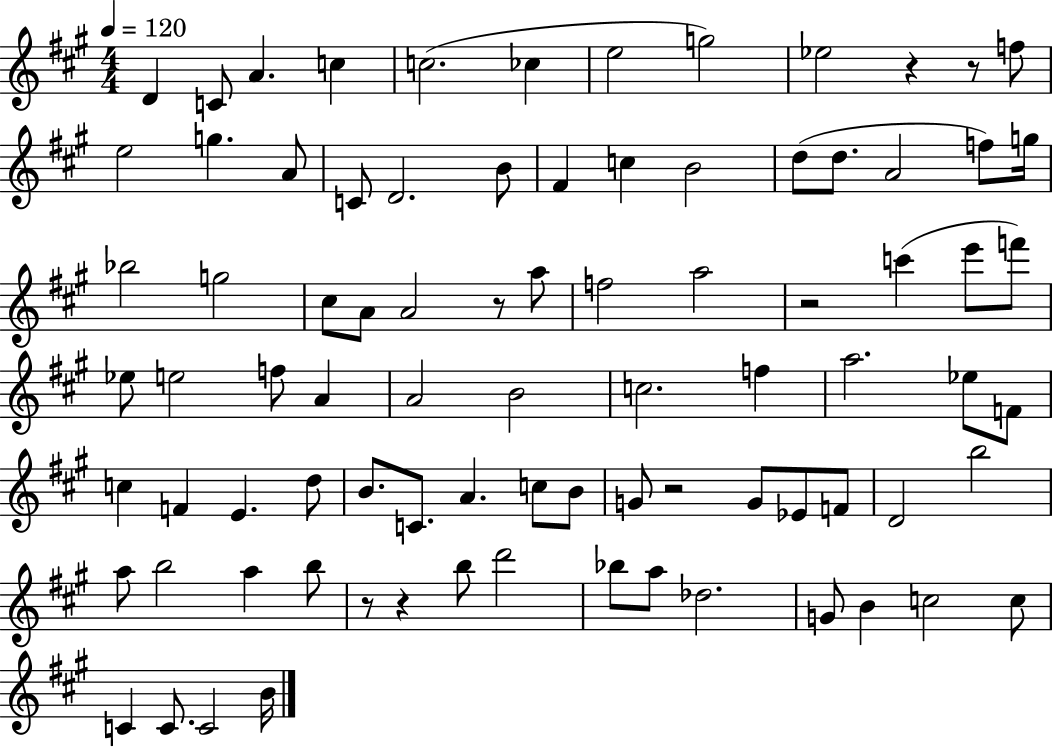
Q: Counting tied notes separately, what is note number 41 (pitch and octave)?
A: B4